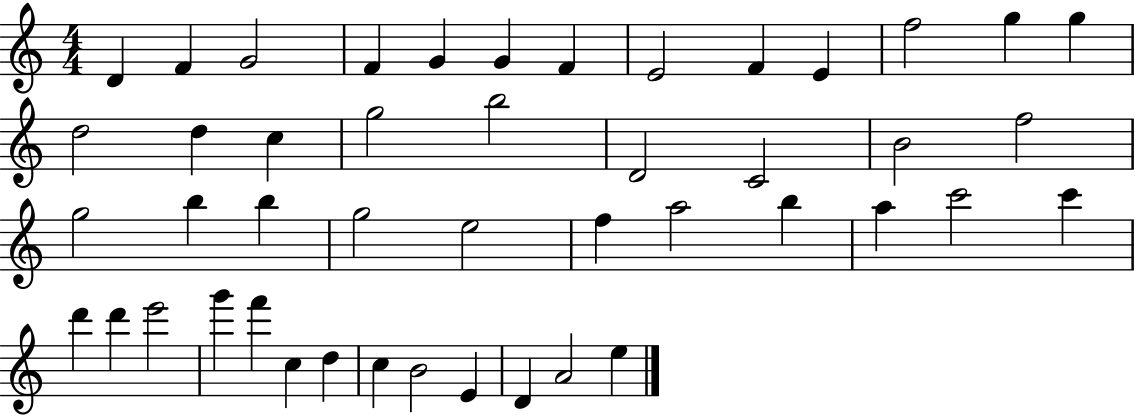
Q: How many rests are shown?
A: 0